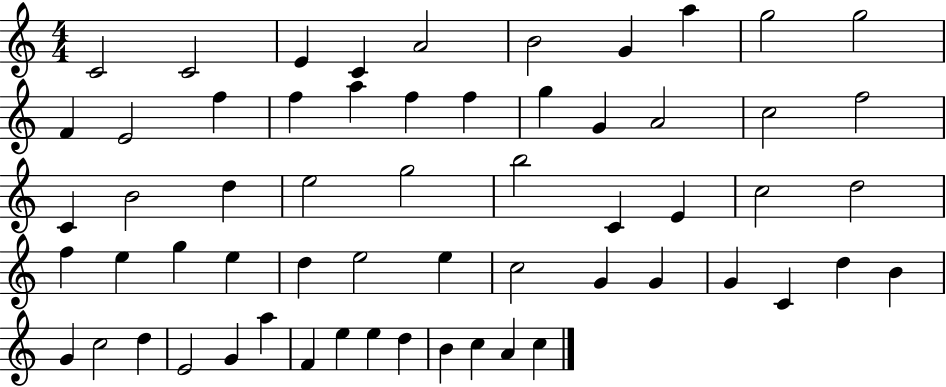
X:1
T:
M:4/4
L:1/8
K:C
C4 C4 | E2 C2 A4 | B4 G2 a2 | g4 g4 |
F2 E4 f2 | f2 a2 f2 f2 | g2 G2 A4 | c4 f4 |
C2 B4 d2 | e4 g4 | b4 C2 E2 | c4 d4 |
f2 e2 g2 e2 | d2 e4 e2 | c4 G2 G2 | G2 C2 d2 B2 |
G2 c4 d2 | E4 G2 a2 | F2 e2 e2 d2 | B2 c2 A2 c2 |]